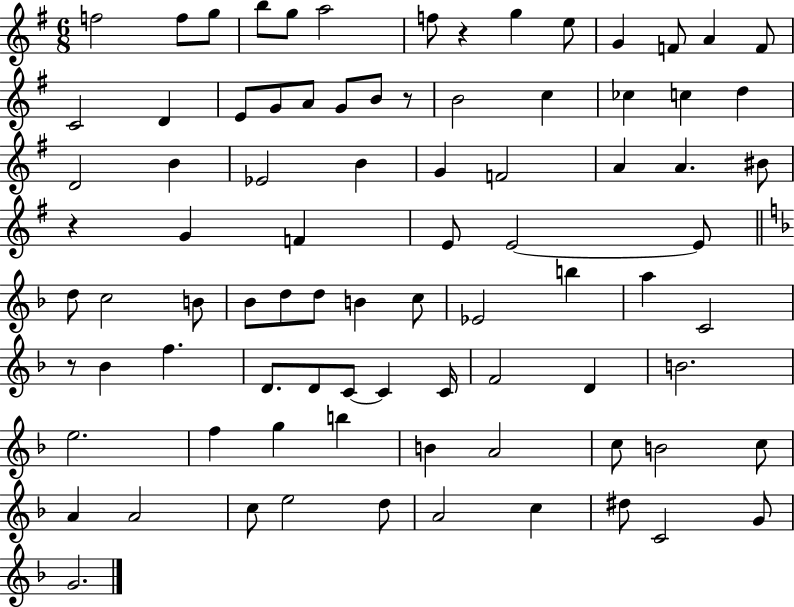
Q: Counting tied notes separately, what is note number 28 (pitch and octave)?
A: Eb4